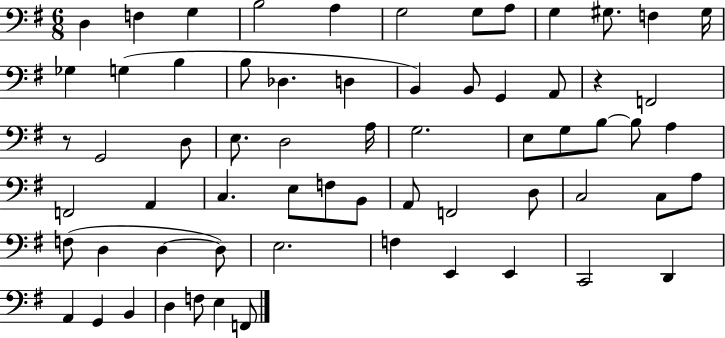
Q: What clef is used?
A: bass